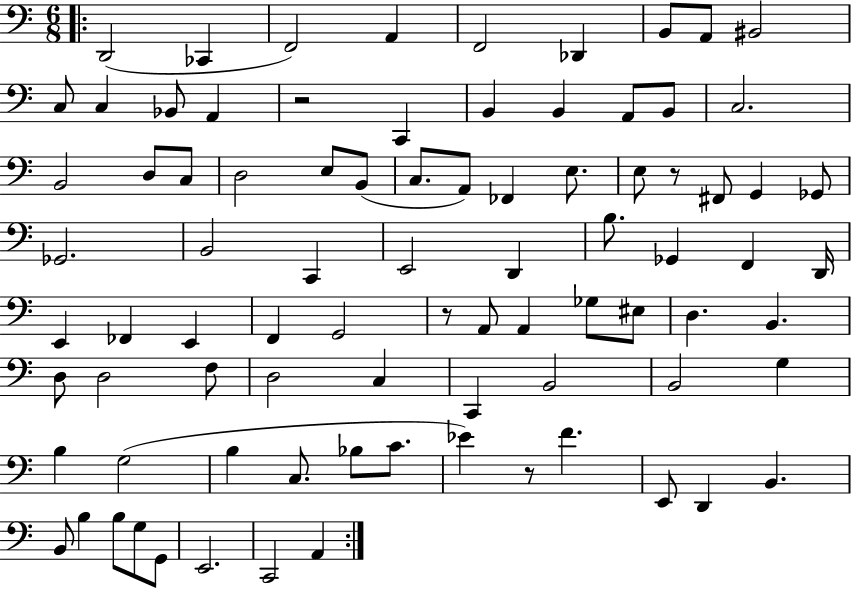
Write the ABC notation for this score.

X:1
T:
M:6/8
L:1/8
K:C clef=bass
|: (D,,4 _C,,2 | F,,4) A,,2 | F,,4 _D,,2 | B,, A,, ^B,,4 |
C, C,2 _B,, A,,2 | z4 C,,2 | B,,2 B,,2 A,, B,, | C,6 |
B,,4 D, C, | D,4 E, (B,, | C,3/2 A,,) _F,,2 E,3/2 | E, z ^F,, G,,2 _G,, |
_G,,6 | B,,4 C,,2 | E,,4 D,,2 | B,3/2 _G,,2 F,,2 D,,/2 |
E,,2 _F,,2 E,,2 | F,,2 G,,4 | z A,, A,,2 _G, ^E, | D,3 B,,3 |
D, D,4 F, | D,4 C,2 | C,,2 B,,4 | B,,4 G,2 |
B,2 (G,4 | B,2 C,3/2 _B, C3/2 | _E2) z F3 | E,, D,,2 B,,3 |
B,, B,2 B, G, G,, | E,,6 | C,,4 A,,2 :|